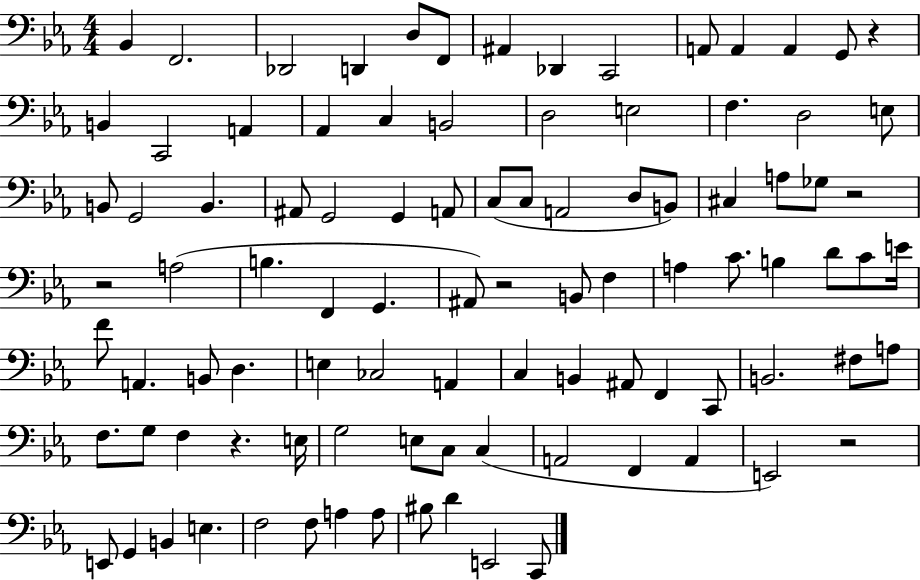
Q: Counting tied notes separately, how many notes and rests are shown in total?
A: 97